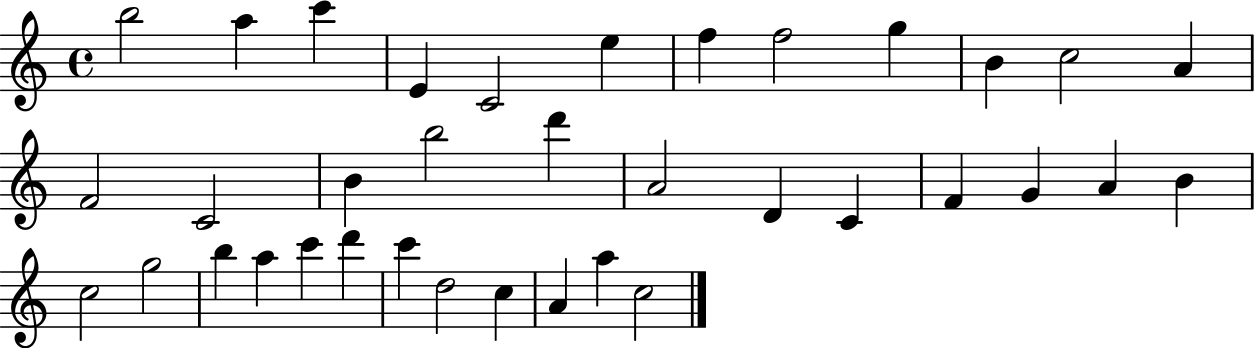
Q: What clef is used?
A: treble